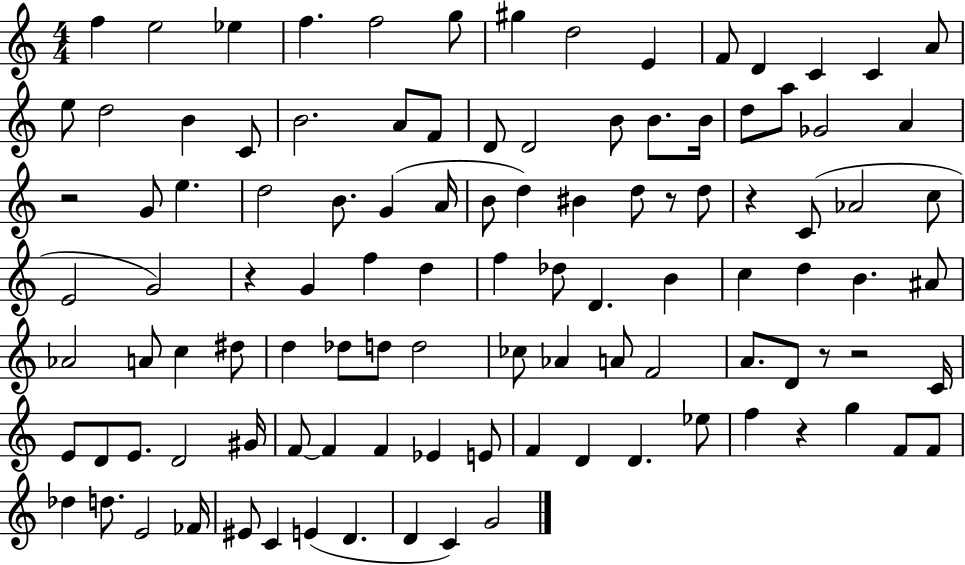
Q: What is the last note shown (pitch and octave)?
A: G4